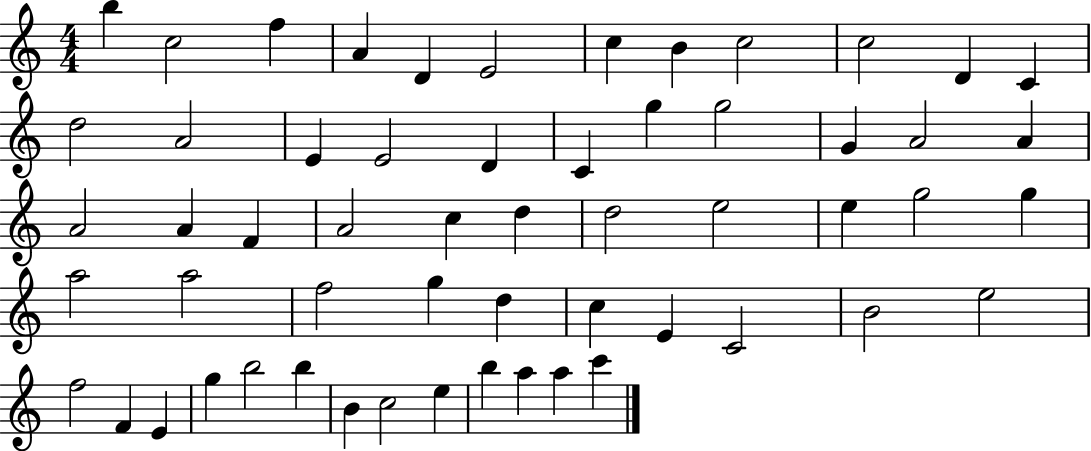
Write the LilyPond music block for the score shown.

{
  \clef treble
  \numericTimeSignature
  \time 4/4
  \key c \major
  b''4 c''2 f''4 | a'4 d'4 e'2 | c''4 b'4 c''2 | c''2 d'4 c'4 | \break d''2 a'2 | e'4 e'2 d'4 | c'4 g''4 g''2 | g'4 a'2 a'4 | \break a'2 a'4 f'4 | a'2 c''4 d''4 | d''2 e''2 | e''4 g''2 g''4 | \break a''2 a''2 | f''2 g''4 d''4 | c''4 e'4 c'2 | b'2 e''2 | \break f''2 f'4 e'4 | g''4 b''2 b''4 | b'4 c''2 e''4 | b''4 a''4 a''4 c'''4 | \break \bar "|."
}